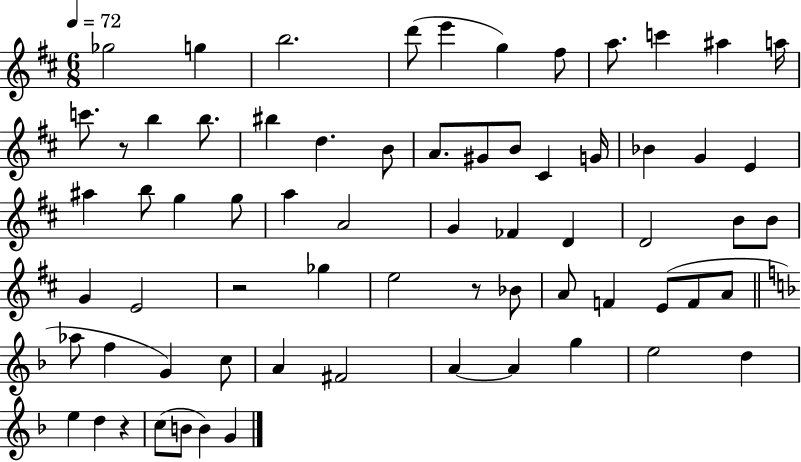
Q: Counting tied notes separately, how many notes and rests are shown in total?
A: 68